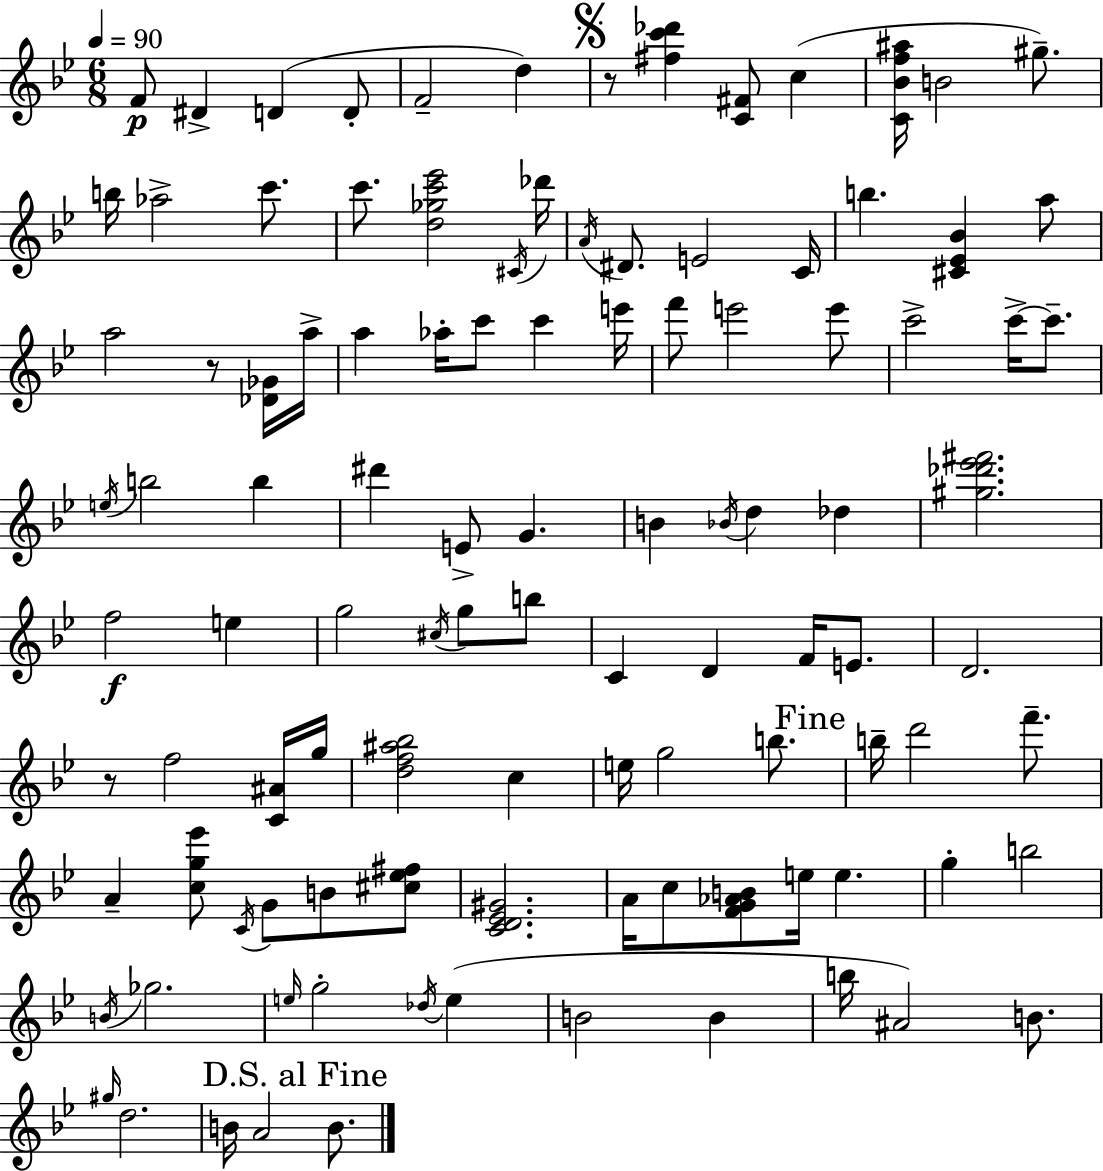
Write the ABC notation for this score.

X:1
T:
M:6/8
L:1/8
Q:1/4=90
K:Bb
!p!F !accent!^D2 (=D2 .=D | !tenuto!F4 d2) !segno!| z [^fc'_d']2 [C^F] (c2 | [CBf^a]/2 =B4 !tenuto!^g3/2) |
=b/2 !accent!_a4 c'3/2 | c'3/2 [d_gc'e']4 {/^C/2} _d'/2 | {/A/2} ^D3/2 =E4 C/2 | =b3 [^CE_B]2 a |
a4 z [_D_G]/2 !accent!a/2 | a2 ._a/2 c' c'2 =e'/2 | f' =e'4 =e' | !accent!c'4 !accent!c'/2- !tenuto!c'3/2 |
{/=e/2} =b4 =b2 | ^d'2 !accent!=E G3 | =B2 {/_B/2} d2 _d2 | [^g_d'e'^f']6 |
!f!f4 =e2 | g4 {/^c/2} g =b | C2 D2 F/2 =E3/2 | D6 |
z f4 [C^A]/2 g/2 | [df^ab]4 c2 | =e/2 g4 =b3/2 "^Fine"| !tenuto!=b/2 d'4 !tenuto!f'3/2 |
!tenuto!A2 [cge'] {/C/2} G =B [^ce^f] | [CDE^G]6 | A/2 c [FG_A=B] =e/2 =e3 | .g2 =b4 |
{/=B/2} _g6 | {=e/2} .g4 {/_d/2} (=e2 | =B4 =B2 | =b/2 ^A4) =B3/2 |
{^g/2} d6 | =B/2 A4 =B3/2 "^D.S. al Fine"|]